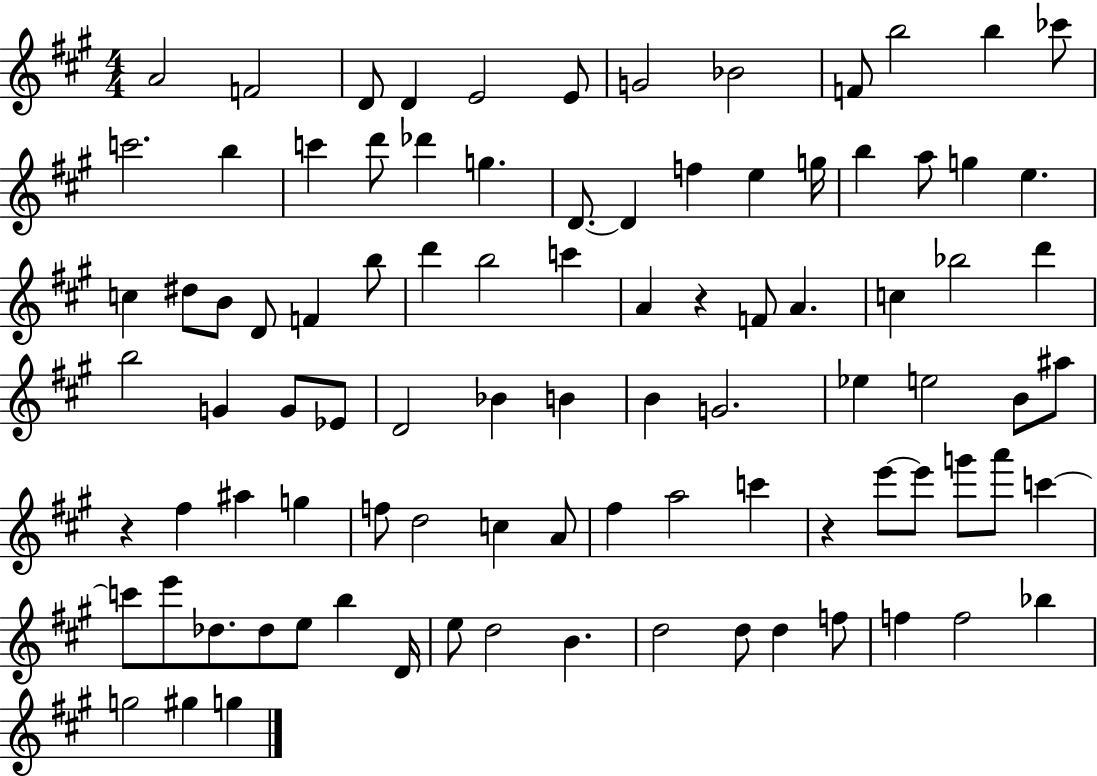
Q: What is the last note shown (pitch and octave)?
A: G5